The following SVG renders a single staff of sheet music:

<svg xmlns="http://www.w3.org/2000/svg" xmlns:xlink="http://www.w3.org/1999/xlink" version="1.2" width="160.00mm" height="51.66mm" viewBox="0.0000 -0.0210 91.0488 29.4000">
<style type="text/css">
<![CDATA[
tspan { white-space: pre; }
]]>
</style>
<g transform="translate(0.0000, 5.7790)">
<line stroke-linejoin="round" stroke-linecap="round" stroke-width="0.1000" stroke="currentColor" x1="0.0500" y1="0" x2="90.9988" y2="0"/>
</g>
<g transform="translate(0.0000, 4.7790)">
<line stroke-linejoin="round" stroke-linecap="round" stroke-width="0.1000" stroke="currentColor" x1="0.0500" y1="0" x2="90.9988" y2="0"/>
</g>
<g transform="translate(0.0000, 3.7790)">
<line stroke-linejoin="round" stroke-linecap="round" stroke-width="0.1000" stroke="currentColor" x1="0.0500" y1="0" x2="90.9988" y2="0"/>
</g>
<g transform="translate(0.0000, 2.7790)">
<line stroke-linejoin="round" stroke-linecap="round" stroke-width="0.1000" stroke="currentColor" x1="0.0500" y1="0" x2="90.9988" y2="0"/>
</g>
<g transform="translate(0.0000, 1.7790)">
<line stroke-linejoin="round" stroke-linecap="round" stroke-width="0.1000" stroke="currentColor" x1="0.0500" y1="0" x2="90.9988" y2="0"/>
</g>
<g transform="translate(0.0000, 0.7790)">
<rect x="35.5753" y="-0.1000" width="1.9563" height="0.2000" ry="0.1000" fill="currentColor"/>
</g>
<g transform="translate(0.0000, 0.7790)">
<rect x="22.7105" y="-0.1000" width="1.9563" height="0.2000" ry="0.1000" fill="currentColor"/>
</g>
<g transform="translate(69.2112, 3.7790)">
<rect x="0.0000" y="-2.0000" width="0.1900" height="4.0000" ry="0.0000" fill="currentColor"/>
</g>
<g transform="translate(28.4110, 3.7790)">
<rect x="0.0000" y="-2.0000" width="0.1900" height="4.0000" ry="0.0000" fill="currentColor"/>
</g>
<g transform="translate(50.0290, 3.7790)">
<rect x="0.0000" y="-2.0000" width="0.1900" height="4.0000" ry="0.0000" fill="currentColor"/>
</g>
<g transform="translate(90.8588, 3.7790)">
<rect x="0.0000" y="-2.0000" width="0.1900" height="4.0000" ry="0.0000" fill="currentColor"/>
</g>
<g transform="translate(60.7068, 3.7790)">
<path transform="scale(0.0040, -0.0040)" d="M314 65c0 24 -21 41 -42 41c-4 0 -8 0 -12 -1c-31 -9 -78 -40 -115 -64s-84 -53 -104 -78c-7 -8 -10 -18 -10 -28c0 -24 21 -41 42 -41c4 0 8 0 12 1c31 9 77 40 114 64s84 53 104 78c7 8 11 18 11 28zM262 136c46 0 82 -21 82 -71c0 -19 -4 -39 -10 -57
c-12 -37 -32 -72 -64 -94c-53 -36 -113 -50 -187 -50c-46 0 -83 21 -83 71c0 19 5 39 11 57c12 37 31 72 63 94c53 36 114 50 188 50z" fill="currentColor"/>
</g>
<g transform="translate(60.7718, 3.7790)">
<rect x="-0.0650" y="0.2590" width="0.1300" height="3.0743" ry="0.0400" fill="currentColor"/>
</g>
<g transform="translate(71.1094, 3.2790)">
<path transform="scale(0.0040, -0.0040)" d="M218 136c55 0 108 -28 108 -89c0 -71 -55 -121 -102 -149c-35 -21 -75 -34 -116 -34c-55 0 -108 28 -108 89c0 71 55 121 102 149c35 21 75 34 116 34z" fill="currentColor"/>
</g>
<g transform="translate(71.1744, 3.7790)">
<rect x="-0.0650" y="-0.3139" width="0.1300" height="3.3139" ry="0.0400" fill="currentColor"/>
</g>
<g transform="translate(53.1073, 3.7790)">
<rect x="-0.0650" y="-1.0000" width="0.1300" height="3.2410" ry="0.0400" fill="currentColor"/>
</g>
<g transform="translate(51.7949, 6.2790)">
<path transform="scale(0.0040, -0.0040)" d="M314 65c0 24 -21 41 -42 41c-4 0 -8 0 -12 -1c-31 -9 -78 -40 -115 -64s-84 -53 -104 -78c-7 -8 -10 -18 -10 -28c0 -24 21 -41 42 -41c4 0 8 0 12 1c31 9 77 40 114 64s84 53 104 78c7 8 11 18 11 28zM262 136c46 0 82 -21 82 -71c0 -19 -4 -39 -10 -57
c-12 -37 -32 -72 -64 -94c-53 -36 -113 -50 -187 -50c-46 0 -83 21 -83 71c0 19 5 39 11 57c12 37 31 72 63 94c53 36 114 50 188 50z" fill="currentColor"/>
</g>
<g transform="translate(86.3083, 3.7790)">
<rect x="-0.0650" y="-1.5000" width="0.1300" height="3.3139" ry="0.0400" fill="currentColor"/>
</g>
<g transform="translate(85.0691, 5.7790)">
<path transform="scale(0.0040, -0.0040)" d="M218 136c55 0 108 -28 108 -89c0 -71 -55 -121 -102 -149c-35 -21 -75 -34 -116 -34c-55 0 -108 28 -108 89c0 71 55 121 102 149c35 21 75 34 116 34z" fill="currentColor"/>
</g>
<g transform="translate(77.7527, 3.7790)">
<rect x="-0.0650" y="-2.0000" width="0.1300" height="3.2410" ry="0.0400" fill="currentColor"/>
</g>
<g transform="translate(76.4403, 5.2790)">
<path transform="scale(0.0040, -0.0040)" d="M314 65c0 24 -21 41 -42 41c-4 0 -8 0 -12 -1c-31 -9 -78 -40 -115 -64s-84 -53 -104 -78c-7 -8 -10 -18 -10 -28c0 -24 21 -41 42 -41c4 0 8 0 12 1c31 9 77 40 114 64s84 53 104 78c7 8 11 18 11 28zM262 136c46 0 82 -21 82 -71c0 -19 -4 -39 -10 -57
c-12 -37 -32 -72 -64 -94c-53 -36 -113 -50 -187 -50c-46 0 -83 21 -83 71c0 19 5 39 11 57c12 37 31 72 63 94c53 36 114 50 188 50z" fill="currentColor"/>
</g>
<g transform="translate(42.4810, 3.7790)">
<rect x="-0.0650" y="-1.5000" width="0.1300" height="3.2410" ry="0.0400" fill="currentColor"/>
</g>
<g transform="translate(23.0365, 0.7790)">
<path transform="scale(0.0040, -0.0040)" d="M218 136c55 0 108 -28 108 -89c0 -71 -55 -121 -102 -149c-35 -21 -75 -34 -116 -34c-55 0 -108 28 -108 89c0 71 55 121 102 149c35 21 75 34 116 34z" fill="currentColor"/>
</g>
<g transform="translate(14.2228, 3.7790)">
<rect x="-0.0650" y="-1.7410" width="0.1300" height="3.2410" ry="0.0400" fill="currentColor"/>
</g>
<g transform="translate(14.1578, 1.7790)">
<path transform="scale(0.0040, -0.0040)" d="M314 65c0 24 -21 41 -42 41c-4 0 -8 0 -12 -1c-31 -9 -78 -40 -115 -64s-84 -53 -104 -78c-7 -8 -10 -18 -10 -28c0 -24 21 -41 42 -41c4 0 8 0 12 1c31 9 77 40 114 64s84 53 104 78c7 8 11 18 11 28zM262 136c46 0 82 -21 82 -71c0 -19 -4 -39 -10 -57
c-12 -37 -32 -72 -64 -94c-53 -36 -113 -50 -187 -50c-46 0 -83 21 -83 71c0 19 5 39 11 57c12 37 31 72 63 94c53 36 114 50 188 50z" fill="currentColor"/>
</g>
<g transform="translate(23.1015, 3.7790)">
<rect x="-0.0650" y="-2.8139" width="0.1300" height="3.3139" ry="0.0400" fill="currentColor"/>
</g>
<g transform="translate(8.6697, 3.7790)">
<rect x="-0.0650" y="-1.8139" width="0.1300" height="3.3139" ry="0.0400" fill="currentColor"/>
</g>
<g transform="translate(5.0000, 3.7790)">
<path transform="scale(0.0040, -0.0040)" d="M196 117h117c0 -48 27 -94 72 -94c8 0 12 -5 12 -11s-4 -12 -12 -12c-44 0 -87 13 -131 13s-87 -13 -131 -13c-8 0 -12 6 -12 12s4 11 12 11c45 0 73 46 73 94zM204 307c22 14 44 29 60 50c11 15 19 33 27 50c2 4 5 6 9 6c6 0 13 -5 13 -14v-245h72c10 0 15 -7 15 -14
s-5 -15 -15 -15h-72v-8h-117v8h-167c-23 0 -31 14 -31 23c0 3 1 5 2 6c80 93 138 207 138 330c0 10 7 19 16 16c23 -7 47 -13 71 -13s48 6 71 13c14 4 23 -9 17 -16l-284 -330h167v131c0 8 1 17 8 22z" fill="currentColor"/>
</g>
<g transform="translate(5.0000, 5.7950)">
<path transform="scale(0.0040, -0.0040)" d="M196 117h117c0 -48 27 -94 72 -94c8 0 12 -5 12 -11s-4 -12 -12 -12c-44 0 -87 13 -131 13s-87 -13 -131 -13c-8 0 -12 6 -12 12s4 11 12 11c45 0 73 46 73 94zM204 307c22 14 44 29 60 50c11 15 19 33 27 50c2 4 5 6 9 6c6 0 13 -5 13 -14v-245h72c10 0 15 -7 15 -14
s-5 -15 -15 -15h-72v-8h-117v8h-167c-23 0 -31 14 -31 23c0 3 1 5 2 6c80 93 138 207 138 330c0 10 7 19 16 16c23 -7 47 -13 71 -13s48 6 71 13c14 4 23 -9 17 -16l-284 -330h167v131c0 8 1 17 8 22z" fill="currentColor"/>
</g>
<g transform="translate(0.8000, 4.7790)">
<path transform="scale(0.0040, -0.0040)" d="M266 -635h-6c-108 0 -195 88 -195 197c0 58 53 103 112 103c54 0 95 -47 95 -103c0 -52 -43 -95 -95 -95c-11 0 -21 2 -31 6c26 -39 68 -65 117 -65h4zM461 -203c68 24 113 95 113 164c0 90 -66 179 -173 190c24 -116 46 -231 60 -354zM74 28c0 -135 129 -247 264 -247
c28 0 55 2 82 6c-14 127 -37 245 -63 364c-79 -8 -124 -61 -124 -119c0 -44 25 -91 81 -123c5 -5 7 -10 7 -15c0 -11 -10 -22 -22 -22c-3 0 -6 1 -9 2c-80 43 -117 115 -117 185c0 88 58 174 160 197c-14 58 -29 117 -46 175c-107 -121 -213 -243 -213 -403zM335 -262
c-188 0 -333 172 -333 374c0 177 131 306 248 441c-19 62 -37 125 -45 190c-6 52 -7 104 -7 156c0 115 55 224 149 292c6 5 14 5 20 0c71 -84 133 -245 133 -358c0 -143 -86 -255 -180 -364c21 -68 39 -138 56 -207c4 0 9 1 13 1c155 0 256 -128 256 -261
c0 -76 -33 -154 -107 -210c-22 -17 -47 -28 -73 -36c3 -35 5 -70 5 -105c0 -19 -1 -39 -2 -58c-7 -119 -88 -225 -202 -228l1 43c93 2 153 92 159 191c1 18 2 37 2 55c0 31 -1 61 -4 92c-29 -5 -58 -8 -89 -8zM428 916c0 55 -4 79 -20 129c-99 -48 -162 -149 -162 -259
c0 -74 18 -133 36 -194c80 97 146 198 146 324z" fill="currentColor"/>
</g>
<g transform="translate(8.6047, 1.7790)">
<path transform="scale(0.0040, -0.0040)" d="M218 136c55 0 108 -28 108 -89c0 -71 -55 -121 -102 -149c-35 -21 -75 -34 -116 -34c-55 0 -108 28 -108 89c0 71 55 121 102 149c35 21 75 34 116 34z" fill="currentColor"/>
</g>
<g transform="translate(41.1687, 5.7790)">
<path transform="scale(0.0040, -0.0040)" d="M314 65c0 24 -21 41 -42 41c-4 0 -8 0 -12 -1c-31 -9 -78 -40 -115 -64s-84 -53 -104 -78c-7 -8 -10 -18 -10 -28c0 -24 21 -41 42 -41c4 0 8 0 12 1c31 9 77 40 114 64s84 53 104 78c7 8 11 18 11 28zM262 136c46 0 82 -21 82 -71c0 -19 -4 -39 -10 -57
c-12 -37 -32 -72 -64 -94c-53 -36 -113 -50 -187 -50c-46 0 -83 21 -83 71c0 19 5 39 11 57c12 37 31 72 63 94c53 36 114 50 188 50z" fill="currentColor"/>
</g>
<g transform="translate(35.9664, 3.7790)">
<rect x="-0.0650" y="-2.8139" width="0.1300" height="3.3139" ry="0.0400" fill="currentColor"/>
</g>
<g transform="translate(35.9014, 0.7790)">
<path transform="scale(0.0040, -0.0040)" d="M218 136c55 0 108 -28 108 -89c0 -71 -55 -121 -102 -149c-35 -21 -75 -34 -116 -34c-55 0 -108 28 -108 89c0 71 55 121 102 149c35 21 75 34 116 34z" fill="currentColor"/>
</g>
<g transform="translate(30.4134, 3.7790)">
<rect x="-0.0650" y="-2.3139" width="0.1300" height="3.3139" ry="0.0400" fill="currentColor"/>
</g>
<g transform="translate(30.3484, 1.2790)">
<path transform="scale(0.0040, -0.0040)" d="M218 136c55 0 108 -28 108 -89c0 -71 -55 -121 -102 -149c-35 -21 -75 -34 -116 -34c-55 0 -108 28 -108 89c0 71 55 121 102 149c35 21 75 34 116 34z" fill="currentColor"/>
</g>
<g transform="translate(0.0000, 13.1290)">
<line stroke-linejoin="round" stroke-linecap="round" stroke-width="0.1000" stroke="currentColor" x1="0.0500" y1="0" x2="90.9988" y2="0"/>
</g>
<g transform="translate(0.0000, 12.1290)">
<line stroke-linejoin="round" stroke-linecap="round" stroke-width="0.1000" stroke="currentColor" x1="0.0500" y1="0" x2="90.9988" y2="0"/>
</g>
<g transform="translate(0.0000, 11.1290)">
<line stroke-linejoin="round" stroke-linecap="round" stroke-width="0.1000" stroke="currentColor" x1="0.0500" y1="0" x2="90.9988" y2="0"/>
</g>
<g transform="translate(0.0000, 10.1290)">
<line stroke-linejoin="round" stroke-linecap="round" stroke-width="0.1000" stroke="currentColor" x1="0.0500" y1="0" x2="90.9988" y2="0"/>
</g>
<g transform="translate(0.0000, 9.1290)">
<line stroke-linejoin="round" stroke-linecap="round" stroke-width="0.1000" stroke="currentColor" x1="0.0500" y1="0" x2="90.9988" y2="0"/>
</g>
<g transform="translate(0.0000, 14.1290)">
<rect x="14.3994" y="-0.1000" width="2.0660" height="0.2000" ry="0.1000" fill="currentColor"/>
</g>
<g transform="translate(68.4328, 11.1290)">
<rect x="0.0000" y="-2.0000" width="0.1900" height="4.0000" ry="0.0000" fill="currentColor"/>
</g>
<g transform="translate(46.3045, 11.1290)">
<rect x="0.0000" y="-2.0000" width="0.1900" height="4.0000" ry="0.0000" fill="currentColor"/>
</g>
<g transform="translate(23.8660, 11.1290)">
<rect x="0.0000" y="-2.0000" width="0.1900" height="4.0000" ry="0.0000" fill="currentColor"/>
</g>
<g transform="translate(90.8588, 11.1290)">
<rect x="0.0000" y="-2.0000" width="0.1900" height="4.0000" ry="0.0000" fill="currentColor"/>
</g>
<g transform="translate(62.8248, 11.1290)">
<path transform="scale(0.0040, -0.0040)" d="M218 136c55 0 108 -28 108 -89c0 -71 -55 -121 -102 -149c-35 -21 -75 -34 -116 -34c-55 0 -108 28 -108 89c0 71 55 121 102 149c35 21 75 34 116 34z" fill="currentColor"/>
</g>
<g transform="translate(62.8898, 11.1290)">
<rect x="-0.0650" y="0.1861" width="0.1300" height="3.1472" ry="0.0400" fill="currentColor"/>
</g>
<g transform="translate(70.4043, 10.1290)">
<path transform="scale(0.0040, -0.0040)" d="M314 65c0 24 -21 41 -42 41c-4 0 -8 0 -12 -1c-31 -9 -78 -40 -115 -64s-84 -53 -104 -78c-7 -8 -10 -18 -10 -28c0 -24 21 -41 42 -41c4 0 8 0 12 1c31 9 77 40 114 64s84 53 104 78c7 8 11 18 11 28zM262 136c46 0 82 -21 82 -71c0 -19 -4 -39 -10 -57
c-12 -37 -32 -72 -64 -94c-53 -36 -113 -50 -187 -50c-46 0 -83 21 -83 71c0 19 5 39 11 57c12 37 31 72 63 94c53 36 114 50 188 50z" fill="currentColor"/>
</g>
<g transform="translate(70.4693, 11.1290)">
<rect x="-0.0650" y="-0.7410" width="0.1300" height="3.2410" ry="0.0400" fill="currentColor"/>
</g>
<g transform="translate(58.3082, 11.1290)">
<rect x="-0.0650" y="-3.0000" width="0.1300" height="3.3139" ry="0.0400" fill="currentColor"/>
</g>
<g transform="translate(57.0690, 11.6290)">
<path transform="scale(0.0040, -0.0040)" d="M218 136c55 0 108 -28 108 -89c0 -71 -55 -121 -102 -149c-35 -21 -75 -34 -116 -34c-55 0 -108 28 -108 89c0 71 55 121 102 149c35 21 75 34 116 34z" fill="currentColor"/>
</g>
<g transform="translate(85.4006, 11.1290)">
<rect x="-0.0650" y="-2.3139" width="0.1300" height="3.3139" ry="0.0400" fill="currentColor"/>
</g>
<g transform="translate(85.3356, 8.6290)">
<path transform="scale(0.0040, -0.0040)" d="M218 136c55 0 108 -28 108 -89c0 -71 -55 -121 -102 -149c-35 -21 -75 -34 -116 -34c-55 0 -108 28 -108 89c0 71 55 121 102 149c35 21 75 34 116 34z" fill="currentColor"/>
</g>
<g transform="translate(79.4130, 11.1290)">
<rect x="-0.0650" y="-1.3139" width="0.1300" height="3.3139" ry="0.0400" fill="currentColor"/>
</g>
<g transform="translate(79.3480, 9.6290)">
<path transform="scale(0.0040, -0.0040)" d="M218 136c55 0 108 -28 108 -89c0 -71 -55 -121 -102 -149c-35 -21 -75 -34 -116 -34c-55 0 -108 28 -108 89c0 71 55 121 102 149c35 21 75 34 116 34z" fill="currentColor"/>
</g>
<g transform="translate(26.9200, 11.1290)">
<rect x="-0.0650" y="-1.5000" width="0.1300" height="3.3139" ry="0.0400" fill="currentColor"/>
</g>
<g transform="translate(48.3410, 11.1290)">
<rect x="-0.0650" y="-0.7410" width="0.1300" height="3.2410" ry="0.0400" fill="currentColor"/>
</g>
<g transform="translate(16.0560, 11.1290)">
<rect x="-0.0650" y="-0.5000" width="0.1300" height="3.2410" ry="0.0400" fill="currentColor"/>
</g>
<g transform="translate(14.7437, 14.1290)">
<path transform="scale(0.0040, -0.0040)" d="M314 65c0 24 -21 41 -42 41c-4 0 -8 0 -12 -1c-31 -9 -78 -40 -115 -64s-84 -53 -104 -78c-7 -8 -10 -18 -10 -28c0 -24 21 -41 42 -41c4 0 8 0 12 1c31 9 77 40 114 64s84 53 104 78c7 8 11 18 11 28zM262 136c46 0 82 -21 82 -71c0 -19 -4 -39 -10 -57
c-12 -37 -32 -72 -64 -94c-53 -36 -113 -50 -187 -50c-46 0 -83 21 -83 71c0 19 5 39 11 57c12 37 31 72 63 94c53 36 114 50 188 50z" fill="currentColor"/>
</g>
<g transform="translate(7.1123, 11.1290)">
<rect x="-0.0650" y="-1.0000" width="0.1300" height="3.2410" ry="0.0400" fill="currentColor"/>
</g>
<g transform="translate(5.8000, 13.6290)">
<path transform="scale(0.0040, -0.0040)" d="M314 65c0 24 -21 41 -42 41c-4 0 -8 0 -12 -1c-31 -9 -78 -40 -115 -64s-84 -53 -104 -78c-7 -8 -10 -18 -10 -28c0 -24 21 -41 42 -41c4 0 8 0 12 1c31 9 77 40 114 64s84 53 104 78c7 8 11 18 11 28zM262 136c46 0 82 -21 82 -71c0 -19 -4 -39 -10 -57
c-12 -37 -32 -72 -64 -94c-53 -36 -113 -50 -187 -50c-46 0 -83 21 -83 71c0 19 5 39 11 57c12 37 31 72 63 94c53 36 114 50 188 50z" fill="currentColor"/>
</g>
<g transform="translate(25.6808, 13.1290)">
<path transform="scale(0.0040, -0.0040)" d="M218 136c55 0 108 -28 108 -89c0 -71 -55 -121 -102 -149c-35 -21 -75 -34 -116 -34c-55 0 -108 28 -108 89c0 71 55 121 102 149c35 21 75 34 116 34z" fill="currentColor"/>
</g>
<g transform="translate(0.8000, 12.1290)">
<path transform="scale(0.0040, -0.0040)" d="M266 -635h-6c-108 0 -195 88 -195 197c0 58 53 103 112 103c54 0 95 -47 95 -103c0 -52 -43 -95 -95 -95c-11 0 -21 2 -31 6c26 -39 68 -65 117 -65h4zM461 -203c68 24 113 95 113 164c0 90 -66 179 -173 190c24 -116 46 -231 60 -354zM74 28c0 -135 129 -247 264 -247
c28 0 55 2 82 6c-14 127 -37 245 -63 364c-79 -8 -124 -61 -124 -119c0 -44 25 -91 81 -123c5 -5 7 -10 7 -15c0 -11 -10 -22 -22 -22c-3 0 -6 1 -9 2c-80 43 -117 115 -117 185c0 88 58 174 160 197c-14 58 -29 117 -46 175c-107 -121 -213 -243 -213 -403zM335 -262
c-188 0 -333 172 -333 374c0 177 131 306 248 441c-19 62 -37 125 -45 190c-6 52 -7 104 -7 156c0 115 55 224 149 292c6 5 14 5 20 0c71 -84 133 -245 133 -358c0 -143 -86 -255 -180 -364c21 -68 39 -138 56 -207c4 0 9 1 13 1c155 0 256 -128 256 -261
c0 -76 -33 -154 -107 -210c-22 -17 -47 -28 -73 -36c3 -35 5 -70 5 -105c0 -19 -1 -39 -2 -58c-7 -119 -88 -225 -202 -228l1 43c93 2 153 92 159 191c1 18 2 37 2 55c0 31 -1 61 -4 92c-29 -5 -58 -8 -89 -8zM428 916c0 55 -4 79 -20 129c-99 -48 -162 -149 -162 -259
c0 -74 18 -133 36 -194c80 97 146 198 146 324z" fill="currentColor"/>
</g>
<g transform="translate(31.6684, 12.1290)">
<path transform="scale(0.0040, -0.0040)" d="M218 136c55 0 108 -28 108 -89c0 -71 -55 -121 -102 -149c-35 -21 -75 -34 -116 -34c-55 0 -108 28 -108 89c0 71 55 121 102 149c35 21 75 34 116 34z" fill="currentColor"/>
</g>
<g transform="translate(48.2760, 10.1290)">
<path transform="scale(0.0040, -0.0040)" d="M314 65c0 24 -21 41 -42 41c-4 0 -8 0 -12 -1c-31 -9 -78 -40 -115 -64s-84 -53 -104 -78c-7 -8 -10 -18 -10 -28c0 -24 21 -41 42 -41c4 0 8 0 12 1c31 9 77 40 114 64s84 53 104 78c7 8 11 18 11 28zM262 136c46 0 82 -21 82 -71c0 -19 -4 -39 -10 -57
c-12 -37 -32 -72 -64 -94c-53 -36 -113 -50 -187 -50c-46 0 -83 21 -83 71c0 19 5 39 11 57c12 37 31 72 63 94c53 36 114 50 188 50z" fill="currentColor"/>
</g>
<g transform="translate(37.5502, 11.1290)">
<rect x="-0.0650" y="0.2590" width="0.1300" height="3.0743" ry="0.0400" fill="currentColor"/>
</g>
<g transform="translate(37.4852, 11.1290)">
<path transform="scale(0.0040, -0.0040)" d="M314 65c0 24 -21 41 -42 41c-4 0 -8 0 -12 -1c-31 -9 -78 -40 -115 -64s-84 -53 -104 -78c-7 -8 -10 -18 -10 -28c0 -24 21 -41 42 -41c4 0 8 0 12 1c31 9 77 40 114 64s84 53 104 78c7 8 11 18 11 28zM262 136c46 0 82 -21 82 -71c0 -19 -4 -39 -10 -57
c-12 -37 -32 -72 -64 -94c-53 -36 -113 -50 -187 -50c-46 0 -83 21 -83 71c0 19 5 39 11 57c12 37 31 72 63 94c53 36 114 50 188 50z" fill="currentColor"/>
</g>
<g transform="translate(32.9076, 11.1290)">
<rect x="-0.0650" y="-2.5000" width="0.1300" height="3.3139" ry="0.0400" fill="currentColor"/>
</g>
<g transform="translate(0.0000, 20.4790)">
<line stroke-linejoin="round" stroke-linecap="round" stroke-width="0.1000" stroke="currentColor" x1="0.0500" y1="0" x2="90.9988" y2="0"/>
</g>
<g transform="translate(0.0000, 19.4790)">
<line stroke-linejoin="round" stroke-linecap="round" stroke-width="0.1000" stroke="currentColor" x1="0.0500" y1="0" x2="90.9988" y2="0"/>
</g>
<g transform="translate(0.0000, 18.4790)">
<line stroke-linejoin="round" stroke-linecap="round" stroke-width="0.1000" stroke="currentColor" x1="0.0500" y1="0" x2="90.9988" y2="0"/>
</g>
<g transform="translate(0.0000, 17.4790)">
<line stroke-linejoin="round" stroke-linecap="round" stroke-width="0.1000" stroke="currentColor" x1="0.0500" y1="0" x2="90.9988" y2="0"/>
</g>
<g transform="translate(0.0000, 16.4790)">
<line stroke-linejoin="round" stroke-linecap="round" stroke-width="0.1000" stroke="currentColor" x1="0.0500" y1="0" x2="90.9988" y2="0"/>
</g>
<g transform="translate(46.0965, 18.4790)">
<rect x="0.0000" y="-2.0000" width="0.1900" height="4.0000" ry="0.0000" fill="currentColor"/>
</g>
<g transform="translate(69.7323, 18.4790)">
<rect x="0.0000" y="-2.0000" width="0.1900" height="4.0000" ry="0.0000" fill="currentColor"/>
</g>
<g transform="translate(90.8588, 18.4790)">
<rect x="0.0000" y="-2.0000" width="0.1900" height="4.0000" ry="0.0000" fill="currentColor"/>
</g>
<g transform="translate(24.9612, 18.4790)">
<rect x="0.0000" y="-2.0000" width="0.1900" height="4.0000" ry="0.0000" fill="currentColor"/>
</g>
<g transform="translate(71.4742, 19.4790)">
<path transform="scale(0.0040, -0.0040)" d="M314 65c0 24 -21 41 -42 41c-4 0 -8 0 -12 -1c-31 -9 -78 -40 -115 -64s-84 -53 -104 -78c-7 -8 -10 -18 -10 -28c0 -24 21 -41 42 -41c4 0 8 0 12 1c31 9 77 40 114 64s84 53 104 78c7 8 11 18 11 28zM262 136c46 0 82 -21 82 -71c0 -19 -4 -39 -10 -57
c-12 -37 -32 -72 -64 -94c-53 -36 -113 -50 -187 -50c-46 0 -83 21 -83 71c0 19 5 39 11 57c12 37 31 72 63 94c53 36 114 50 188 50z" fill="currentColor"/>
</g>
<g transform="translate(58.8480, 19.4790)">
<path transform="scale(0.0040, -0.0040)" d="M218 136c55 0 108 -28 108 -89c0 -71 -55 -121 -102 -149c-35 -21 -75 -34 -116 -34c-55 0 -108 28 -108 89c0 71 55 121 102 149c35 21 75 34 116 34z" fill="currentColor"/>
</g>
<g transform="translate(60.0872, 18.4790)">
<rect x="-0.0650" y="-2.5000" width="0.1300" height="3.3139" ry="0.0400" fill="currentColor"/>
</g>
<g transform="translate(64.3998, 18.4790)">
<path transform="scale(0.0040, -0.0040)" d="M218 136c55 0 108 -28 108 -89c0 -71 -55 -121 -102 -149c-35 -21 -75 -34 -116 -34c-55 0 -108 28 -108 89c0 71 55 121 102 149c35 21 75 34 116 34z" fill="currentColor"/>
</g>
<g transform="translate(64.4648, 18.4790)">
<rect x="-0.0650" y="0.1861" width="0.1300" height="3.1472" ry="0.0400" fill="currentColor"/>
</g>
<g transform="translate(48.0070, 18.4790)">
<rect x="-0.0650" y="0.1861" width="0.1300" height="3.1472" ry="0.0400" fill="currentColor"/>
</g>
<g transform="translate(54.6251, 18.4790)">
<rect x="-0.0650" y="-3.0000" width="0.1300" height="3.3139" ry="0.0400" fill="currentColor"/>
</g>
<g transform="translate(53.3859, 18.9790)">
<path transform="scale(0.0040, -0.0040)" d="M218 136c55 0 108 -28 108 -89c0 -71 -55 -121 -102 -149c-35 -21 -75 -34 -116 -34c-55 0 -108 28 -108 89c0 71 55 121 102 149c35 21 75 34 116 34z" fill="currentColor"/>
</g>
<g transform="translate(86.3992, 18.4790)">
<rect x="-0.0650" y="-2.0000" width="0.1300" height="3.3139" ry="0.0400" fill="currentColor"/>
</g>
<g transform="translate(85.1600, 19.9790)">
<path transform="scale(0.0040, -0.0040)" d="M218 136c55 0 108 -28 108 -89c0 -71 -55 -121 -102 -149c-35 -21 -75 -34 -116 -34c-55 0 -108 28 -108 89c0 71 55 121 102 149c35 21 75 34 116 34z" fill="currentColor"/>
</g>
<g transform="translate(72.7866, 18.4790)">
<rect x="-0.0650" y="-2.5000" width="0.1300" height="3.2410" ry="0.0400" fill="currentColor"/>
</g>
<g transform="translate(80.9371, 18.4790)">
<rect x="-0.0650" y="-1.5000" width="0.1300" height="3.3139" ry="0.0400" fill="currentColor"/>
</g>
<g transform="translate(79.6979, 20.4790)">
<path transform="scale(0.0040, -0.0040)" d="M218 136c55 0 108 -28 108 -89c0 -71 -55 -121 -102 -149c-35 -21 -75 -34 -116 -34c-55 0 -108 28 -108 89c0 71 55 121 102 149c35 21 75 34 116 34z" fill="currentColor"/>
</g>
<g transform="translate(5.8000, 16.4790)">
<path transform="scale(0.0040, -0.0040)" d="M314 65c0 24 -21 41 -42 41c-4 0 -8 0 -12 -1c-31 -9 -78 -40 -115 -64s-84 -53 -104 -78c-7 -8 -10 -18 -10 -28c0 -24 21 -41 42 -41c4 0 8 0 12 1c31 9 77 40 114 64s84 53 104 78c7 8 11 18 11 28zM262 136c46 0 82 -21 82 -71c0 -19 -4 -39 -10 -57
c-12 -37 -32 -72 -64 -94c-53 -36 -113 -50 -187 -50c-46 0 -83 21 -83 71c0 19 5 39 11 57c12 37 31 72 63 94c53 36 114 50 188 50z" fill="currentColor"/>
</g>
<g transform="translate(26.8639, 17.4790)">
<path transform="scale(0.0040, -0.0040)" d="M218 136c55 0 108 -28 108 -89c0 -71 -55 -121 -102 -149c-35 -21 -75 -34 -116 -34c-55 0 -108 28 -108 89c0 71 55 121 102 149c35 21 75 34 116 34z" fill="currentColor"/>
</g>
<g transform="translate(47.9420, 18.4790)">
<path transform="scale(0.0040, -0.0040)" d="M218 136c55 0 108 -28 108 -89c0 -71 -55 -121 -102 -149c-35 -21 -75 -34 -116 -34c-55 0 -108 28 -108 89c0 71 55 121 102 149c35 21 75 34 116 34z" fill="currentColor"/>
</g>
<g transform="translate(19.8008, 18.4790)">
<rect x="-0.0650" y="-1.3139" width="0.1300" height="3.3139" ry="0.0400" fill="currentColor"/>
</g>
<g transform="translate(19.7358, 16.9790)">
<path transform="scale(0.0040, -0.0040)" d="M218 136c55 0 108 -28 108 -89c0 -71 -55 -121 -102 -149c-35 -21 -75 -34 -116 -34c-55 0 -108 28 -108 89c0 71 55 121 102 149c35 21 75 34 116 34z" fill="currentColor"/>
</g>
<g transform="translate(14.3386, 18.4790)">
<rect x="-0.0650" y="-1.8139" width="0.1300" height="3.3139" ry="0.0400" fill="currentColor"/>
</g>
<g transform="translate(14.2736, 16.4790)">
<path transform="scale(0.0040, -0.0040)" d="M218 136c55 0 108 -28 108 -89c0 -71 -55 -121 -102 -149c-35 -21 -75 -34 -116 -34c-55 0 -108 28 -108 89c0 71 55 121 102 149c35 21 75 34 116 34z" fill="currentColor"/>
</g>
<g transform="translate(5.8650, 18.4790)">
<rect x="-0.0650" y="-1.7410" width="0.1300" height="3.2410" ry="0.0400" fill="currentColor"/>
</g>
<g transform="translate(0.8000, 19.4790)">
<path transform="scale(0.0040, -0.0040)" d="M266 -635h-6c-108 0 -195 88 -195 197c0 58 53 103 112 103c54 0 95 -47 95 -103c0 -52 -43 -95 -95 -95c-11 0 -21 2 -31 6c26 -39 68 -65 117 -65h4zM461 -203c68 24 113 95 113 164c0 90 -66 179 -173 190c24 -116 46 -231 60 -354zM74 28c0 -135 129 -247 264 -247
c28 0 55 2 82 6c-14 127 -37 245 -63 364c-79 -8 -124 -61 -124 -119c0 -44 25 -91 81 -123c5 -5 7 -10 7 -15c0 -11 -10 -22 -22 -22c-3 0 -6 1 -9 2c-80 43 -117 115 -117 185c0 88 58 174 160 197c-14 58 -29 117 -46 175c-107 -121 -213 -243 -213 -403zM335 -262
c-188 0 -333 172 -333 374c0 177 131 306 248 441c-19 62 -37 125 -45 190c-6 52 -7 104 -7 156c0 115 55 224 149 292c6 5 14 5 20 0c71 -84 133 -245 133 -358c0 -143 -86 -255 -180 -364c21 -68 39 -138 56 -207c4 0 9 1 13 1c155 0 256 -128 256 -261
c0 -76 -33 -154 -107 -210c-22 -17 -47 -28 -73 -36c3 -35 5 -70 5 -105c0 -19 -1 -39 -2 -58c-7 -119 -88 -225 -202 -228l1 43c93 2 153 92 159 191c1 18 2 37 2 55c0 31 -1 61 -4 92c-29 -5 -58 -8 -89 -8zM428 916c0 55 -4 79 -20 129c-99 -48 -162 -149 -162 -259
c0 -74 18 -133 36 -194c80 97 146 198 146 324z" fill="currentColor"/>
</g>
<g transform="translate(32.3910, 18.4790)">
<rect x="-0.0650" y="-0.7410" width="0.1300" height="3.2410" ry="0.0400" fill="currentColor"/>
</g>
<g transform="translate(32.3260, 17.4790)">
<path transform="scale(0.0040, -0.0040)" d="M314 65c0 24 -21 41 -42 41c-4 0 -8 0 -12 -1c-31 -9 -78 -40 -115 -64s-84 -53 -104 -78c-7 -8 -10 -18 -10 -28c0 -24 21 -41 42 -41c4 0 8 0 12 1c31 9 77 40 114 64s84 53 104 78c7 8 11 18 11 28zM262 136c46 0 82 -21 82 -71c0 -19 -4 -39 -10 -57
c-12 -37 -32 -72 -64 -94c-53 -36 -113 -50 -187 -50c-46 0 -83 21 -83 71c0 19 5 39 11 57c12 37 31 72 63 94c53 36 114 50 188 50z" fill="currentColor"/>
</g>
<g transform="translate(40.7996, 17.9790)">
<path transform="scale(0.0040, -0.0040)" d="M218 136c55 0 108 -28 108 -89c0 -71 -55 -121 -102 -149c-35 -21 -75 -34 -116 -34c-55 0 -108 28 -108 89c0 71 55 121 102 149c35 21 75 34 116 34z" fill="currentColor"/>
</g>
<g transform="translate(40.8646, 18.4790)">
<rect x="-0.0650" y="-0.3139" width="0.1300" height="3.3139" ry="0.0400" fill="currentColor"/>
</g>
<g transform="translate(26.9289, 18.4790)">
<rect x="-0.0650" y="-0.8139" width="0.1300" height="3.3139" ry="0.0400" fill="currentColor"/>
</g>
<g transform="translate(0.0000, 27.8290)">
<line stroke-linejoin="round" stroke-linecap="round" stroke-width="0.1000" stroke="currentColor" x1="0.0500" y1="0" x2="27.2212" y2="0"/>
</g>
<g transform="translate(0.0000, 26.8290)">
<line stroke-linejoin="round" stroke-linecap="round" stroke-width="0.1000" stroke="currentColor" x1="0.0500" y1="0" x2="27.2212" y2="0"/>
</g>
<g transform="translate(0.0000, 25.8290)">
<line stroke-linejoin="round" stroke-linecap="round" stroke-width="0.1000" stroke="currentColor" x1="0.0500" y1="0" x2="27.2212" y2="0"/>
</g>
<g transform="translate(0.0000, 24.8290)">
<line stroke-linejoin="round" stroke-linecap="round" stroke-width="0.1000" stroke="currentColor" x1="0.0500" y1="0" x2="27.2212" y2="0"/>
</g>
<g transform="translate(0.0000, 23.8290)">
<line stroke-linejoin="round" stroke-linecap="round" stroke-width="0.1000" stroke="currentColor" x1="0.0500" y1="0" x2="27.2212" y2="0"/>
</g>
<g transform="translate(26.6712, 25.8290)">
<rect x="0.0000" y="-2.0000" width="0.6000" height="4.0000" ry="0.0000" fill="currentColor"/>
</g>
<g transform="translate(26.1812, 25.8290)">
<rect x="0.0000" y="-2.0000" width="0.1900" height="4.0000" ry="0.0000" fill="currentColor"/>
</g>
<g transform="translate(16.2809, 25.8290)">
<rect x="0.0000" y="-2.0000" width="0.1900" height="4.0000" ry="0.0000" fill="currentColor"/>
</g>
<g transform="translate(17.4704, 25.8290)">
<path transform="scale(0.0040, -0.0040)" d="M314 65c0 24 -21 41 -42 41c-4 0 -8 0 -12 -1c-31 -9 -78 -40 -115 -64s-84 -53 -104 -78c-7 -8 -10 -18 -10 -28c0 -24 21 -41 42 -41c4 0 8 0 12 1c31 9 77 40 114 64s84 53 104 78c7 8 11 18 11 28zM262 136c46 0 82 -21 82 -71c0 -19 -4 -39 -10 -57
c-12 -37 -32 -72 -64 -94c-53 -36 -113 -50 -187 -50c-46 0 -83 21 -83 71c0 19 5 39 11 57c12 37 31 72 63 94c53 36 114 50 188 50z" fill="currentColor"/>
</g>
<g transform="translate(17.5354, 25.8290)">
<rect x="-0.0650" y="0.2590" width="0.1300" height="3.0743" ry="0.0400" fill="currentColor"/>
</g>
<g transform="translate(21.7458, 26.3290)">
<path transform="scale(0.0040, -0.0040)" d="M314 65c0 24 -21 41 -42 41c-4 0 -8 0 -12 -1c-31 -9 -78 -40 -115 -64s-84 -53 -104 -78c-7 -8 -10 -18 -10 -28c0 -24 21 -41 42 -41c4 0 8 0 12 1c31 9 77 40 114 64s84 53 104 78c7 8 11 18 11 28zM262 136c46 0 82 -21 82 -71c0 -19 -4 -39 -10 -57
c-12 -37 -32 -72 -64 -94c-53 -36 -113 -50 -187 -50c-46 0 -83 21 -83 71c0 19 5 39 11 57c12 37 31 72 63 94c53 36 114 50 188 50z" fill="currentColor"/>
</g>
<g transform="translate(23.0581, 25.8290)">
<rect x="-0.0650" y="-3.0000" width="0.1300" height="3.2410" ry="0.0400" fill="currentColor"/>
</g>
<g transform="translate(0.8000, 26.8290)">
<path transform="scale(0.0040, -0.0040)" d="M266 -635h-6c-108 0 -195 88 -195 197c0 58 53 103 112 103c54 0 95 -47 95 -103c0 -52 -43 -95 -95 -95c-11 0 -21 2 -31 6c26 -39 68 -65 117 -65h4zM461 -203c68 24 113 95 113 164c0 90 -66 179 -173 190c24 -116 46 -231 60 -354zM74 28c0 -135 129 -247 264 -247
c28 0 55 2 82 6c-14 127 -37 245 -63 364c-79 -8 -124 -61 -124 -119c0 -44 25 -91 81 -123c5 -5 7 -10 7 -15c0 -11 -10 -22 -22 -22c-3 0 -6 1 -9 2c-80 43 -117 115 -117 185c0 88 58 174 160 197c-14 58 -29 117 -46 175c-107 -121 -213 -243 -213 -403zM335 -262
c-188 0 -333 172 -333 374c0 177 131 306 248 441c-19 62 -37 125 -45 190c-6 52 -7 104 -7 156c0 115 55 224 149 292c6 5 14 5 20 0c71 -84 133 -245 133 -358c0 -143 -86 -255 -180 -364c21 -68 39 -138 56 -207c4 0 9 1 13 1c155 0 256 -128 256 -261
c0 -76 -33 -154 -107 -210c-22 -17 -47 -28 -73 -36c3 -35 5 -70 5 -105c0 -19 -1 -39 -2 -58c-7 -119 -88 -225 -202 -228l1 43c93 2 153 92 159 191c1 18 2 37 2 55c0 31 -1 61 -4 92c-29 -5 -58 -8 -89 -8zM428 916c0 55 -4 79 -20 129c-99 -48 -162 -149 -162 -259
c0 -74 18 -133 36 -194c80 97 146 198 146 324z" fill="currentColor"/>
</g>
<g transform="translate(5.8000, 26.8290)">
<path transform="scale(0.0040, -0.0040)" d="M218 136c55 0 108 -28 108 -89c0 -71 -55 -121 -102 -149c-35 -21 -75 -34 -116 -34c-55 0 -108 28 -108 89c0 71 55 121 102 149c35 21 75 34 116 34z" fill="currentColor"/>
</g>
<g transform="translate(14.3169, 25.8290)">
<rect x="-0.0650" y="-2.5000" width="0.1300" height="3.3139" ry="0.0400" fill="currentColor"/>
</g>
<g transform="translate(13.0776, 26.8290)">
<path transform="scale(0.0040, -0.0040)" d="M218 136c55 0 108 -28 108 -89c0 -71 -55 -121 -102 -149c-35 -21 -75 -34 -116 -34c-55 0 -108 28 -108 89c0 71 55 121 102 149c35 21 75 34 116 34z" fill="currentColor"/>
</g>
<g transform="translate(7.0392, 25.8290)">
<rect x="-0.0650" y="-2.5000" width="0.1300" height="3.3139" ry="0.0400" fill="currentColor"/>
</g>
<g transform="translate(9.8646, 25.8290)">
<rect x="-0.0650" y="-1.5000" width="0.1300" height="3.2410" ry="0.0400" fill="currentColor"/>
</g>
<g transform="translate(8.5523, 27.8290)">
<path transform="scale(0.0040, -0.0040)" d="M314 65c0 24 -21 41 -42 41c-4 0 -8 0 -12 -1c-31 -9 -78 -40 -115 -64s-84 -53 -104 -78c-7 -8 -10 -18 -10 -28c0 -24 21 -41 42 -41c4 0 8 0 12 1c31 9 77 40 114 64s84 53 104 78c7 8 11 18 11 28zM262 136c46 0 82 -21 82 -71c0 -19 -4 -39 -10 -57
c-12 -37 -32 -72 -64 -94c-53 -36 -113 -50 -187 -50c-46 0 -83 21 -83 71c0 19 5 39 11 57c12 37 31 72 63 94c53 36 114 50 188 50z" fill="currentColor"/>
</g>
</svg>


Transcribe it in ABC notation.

X:1
T:
M:4/4
L:1/8
K:C
f2 f4 a2 | g2 a2 E4 | D4 B4 | c2 F4 E2 |
D4 C4 | E2 G2 B4 | d4 A2 B2 | d4 e2 g2 |
f4 f2 e2 | d2 d4 c2 | B2 A2 G2 B2 | G4 E2 F2 |
G2 E4 G2 | B4 A4 |]